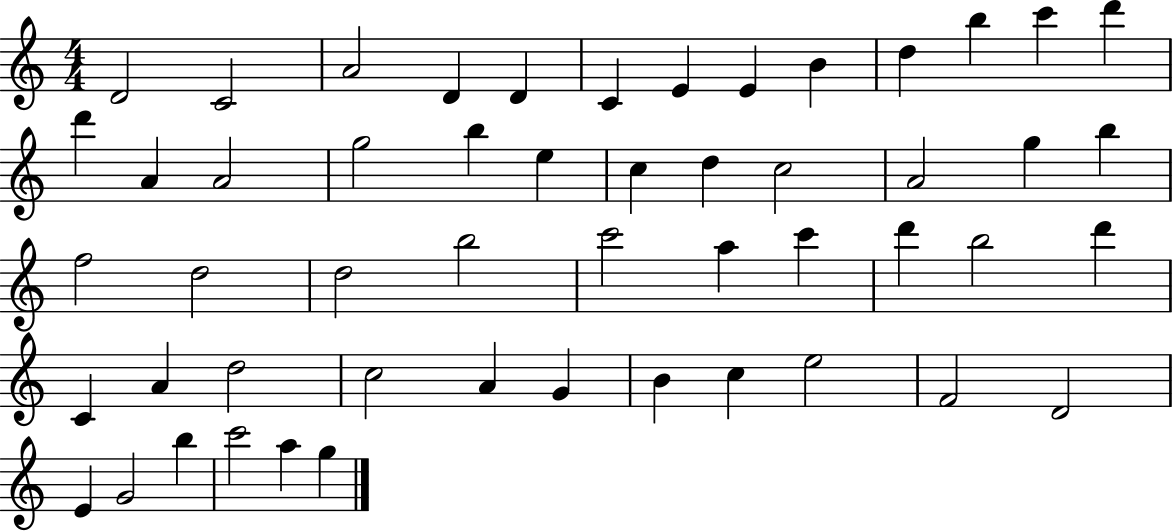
D4/h C4/h A4/h D4/q D4/q C4/q E4/q E4/q B4/q D5/q B5/q C6/q D6/q D6/q A4/q A4/h G5/h B5/q E5/q C5/q D5/q C5/h A4/h G5/q B5/q F5/h D5/h D5/h B5/h C6/h A5/q C6/q D6/q B5/h D6/q C4/q A4/q D5/h C5/h A4/q G4/q B4/q C5/q E5/h F4/h D4/h E4/q G4/h B5/q C6/h A5/q G5/q